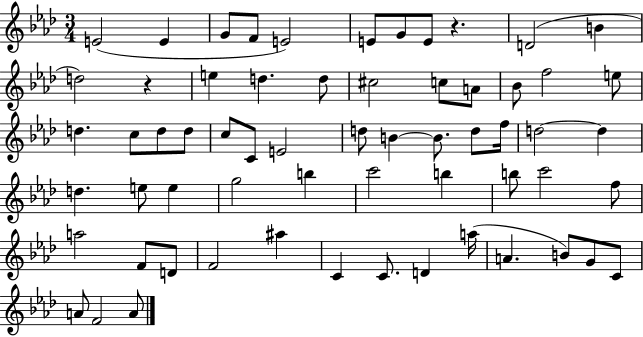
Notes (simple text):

E4/h E4/q G4/e F4/e E4/h E4/e G4/e E4/e R/q. D4/h B4/q D5/h R/q E5/q D5/q. D5/e C#5/h C5/e A4/e Bb4/e F5/h E5/e D5/q. C5/e D5/e D5/e C5/e C4/e E4/h D5/e B4/q B4/e. D5/e F5/s D5/h D5/q D5/q. E5/e E5/q G5/h B5/q C6/h B5/q B5/e C6/h F5/e A5/h F4/e D4/e F4/h A#5/q C4/q C4/e. D4/q A5/s A4/q. B4/e G4/e C4/e A4/e F4/h A4/e